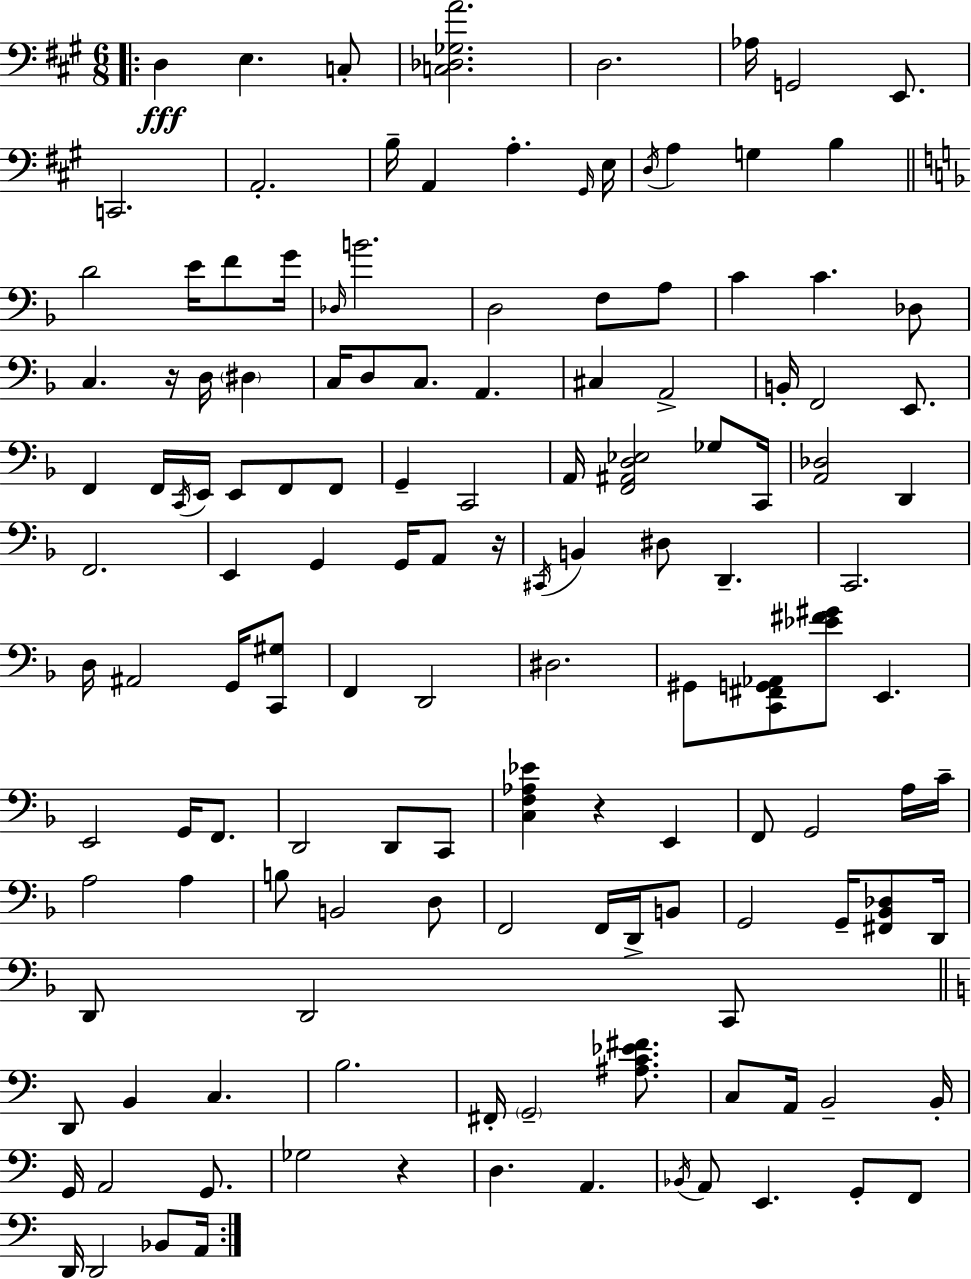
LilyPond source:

{
  \clef bass
  \numericTimeSignature
  \time 6/8
  \key a \major
  \repeat volta 2 { \bar ".|:" d4\fff e4. c8-. | <c des ges a'>2. | d2. | aes16 g,2 e,8. | \break c,2. | a,2.-. | b16-- a,4 a4.-. \grace { gis,16 } e16 | \acciaccatura { d16 } a4 g4 b4 | \break \bar "||" \break \key d \minor d'2 e'16 f'8 g'16 | \grace { des16 } b'2. | d2 f8 a8 | c'4 c'4. des8 | \break c4. r16 d16 \parenthesize dis4 | c16 d8 c8. a,4. | cis4 a,2-> | b,16-. f,2 e,8. | \break f,4 f,16 \acciaccatura { c,16 } e,16 e,8 f,8 f,8 | g,4-- c,2 | a,16 <f, ais, d ees>2 ges8 c,16 | <a, des>2 d,4 | \break f,2. | e,4 g,4 g,16 a,8 r16 | \acciaccatura { cis,16 } b,4 dis8 d,4.-- | c,2. | \break d16 ais,2 g,16 <c, gis>8 | f,4 d,2 | dis2. | gis,8 <c, fis, g, aes,>8 <ees' fis' gis'>8 e,4. | \break e,2 g,16 f,8. | d,2 d,8 c,8 | <c f aes ees'>4 r4 e,4 | f,8 g,2 a16 c'16-- | \break a2 a4 | b8 b,2 d8 | f,2 f,16 d,16-> b,8 | g,2 g,16-- <fis, bes, des>8 d,16 | \break d,8 d,2 c,8 | \bar "||" \break \key a \minor d,8 b,4 c4. | b2. | fis,16-. \parenthesize g,2-- <ais c' ees' fis'>8. | c8 a,16 b,2-- b,16-. | \break g,16 a,2 g,8. | ges2 r4 | d4. a,4. | \acciaccatura { bes,16 } a,8 e,4. g,8-. f,8 | \break d,16 d,2 bes,8 a,16 | }
}